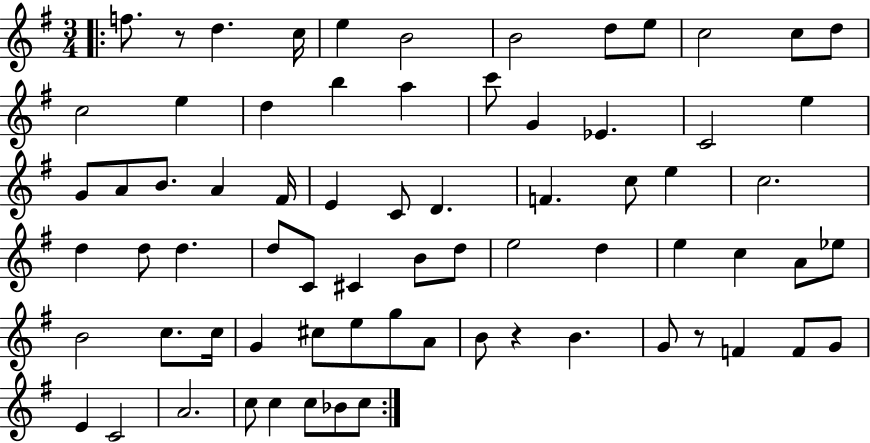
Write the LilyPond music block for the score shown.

{
  \clef treble
  \numericTimeSignature
  \time 3/4
  \key g \major
  \repeat volta 2 { \bar ".|:" f''8. r8 d''4. c''16 | e''4 b'2 | b'2 d''8 e''8 | c''2 c''8 d''8 | \break c''2 e''4 | d''4 b''4 a''4 | c'''8 g'4 ees'4. | c'2 e''4 | \break g'8 a'8 b'8. a'4 fis'16 | e'4 c'8 d'4. | f'4. c''8 e''4 | c''2. | \break d''4 d''8 d''4. | d''8 c'8 cis'4 b'8 d''8 | e''2 d''4 | e''4 c''4 a'8 ees''8 | \break b'2 c''8. c''16 | g'4 cis''8 e''8 g''8 a'8 | b'8 r4 b'4. | g'8 r8 f'4 f'8 g'8 | \break e'4 c'2 | a'2. | c''8 c''4 c''8 bes'8 c''8 | }
}